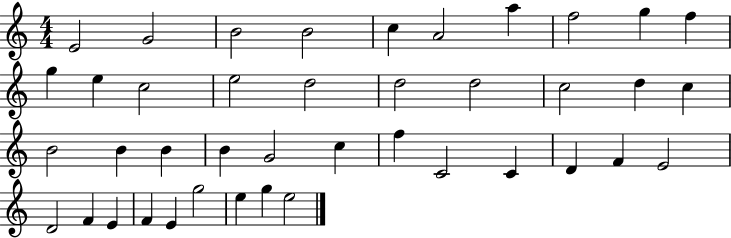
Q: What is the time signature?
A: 4/4